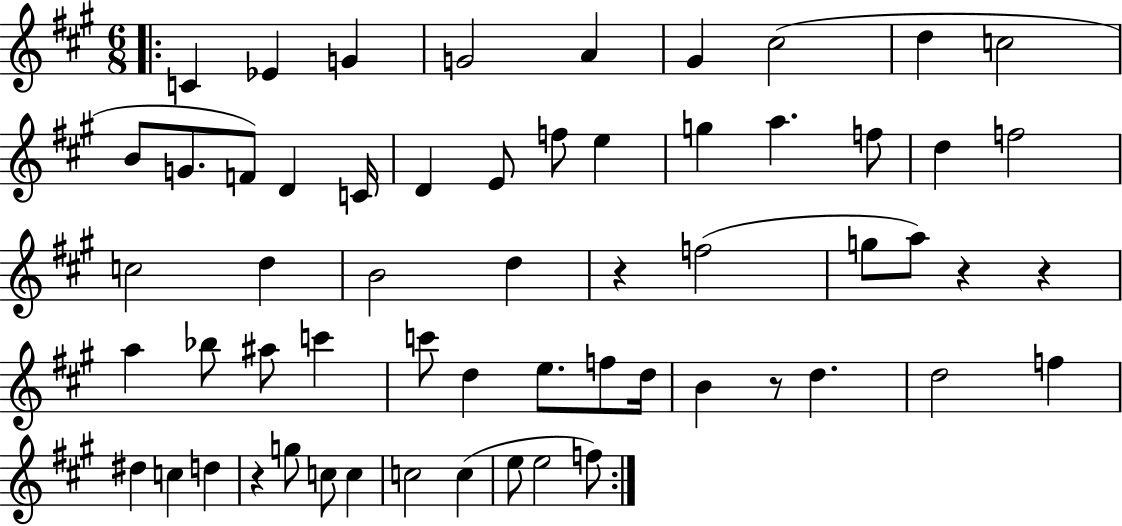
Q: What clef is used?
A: treble